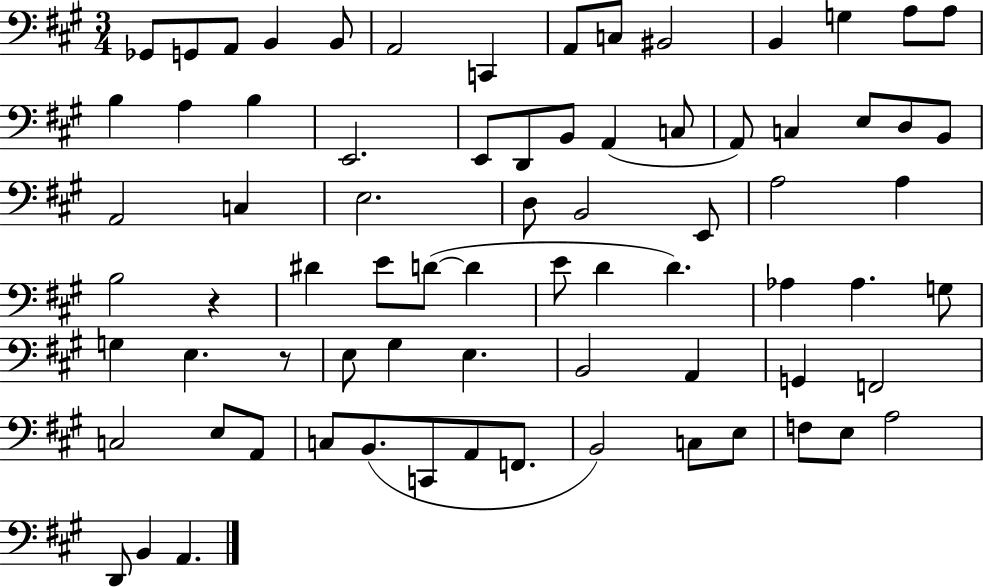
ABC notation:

X:1
T:
M:3/4
L:1/8
K:A clef=bass
_G,, =G,, A,, B,,2 B,, | A,,4 =C,,2 | A,, =C, ^B,,4 | B,,2 =G,2 A, A, |
B,2 A,2 B,2 | E,,6 | E,, D,, B,, (A,,2 =C, | A,,) =C,2 E, D, B,, |
A,,4 =C,2 | E,6 | D, B,,4 E,, | A,4 A,2 |
B,4 z2 | ^D2 E (=D- =D2 | E D2 D3) | _A,2 _A,3 =G, |
=G,2 E,3 z | E, G,2 E,3 | B,,4 A,,2 | =G,,2 =F,,4 |
=C,4 E, A,, | =C, (B,,3/2 =C,, A,, =F,,3/2 | B,,4) =C, E, | =F, E, A,4 |
D,, B,,2 A,,3 |]